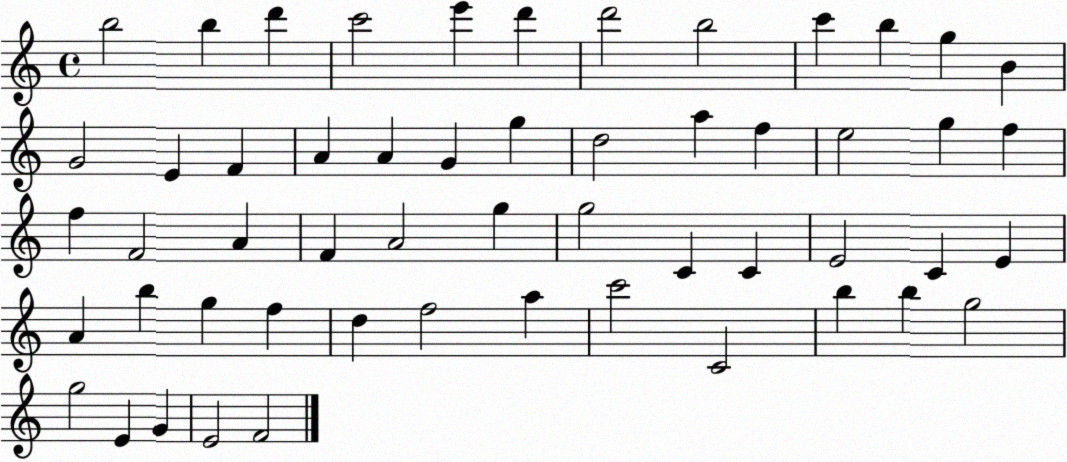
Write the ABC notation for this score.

X:1
T:
M:C
L:1/8
K:C
b4 b2 d'2 | c'4 e'2 d'2 | d'4 b4 | c'2 b2 g2 B2 |
G4 E2 F2 | A2 A2 G2 g2 | d4 a2 f2 | e4 g2 f2 |
f2 F4 A2 | F2 A4 g2 | g4 C2 C2 | E4 C2 E2 |
A2 b2 g2 f2 | d2 f4 a2 | c'4 C4 | b2 b2 g4 |
g4 E2 G2 | E4 F4 |]